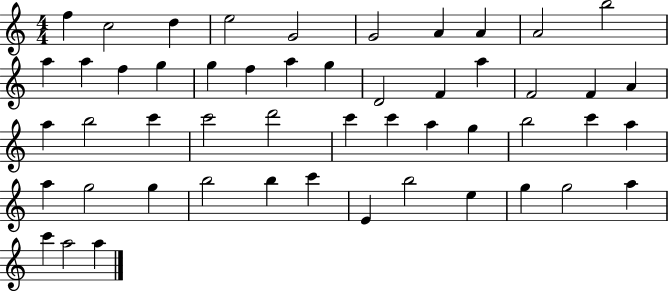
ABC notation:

X:1
T:
M:4/4
L:1/8
K:C
f2 c4 d2 | e4 G4 | G4 A2 A2 | A4 b4 |
a2 a2 f2 g2 | g2 f2 a2 g2 | D4 F2 a2 | F4 F2 A2 |
a2 b4 c'2 | c'4 d'4 | c'2 c'2 a2 g2 | b4 c'2 a2 |
a2 g4 g2 | b4 b2 c'2 | E2 b4 e2 | g2 g4 a2 |
c'2 a4 a2 |]